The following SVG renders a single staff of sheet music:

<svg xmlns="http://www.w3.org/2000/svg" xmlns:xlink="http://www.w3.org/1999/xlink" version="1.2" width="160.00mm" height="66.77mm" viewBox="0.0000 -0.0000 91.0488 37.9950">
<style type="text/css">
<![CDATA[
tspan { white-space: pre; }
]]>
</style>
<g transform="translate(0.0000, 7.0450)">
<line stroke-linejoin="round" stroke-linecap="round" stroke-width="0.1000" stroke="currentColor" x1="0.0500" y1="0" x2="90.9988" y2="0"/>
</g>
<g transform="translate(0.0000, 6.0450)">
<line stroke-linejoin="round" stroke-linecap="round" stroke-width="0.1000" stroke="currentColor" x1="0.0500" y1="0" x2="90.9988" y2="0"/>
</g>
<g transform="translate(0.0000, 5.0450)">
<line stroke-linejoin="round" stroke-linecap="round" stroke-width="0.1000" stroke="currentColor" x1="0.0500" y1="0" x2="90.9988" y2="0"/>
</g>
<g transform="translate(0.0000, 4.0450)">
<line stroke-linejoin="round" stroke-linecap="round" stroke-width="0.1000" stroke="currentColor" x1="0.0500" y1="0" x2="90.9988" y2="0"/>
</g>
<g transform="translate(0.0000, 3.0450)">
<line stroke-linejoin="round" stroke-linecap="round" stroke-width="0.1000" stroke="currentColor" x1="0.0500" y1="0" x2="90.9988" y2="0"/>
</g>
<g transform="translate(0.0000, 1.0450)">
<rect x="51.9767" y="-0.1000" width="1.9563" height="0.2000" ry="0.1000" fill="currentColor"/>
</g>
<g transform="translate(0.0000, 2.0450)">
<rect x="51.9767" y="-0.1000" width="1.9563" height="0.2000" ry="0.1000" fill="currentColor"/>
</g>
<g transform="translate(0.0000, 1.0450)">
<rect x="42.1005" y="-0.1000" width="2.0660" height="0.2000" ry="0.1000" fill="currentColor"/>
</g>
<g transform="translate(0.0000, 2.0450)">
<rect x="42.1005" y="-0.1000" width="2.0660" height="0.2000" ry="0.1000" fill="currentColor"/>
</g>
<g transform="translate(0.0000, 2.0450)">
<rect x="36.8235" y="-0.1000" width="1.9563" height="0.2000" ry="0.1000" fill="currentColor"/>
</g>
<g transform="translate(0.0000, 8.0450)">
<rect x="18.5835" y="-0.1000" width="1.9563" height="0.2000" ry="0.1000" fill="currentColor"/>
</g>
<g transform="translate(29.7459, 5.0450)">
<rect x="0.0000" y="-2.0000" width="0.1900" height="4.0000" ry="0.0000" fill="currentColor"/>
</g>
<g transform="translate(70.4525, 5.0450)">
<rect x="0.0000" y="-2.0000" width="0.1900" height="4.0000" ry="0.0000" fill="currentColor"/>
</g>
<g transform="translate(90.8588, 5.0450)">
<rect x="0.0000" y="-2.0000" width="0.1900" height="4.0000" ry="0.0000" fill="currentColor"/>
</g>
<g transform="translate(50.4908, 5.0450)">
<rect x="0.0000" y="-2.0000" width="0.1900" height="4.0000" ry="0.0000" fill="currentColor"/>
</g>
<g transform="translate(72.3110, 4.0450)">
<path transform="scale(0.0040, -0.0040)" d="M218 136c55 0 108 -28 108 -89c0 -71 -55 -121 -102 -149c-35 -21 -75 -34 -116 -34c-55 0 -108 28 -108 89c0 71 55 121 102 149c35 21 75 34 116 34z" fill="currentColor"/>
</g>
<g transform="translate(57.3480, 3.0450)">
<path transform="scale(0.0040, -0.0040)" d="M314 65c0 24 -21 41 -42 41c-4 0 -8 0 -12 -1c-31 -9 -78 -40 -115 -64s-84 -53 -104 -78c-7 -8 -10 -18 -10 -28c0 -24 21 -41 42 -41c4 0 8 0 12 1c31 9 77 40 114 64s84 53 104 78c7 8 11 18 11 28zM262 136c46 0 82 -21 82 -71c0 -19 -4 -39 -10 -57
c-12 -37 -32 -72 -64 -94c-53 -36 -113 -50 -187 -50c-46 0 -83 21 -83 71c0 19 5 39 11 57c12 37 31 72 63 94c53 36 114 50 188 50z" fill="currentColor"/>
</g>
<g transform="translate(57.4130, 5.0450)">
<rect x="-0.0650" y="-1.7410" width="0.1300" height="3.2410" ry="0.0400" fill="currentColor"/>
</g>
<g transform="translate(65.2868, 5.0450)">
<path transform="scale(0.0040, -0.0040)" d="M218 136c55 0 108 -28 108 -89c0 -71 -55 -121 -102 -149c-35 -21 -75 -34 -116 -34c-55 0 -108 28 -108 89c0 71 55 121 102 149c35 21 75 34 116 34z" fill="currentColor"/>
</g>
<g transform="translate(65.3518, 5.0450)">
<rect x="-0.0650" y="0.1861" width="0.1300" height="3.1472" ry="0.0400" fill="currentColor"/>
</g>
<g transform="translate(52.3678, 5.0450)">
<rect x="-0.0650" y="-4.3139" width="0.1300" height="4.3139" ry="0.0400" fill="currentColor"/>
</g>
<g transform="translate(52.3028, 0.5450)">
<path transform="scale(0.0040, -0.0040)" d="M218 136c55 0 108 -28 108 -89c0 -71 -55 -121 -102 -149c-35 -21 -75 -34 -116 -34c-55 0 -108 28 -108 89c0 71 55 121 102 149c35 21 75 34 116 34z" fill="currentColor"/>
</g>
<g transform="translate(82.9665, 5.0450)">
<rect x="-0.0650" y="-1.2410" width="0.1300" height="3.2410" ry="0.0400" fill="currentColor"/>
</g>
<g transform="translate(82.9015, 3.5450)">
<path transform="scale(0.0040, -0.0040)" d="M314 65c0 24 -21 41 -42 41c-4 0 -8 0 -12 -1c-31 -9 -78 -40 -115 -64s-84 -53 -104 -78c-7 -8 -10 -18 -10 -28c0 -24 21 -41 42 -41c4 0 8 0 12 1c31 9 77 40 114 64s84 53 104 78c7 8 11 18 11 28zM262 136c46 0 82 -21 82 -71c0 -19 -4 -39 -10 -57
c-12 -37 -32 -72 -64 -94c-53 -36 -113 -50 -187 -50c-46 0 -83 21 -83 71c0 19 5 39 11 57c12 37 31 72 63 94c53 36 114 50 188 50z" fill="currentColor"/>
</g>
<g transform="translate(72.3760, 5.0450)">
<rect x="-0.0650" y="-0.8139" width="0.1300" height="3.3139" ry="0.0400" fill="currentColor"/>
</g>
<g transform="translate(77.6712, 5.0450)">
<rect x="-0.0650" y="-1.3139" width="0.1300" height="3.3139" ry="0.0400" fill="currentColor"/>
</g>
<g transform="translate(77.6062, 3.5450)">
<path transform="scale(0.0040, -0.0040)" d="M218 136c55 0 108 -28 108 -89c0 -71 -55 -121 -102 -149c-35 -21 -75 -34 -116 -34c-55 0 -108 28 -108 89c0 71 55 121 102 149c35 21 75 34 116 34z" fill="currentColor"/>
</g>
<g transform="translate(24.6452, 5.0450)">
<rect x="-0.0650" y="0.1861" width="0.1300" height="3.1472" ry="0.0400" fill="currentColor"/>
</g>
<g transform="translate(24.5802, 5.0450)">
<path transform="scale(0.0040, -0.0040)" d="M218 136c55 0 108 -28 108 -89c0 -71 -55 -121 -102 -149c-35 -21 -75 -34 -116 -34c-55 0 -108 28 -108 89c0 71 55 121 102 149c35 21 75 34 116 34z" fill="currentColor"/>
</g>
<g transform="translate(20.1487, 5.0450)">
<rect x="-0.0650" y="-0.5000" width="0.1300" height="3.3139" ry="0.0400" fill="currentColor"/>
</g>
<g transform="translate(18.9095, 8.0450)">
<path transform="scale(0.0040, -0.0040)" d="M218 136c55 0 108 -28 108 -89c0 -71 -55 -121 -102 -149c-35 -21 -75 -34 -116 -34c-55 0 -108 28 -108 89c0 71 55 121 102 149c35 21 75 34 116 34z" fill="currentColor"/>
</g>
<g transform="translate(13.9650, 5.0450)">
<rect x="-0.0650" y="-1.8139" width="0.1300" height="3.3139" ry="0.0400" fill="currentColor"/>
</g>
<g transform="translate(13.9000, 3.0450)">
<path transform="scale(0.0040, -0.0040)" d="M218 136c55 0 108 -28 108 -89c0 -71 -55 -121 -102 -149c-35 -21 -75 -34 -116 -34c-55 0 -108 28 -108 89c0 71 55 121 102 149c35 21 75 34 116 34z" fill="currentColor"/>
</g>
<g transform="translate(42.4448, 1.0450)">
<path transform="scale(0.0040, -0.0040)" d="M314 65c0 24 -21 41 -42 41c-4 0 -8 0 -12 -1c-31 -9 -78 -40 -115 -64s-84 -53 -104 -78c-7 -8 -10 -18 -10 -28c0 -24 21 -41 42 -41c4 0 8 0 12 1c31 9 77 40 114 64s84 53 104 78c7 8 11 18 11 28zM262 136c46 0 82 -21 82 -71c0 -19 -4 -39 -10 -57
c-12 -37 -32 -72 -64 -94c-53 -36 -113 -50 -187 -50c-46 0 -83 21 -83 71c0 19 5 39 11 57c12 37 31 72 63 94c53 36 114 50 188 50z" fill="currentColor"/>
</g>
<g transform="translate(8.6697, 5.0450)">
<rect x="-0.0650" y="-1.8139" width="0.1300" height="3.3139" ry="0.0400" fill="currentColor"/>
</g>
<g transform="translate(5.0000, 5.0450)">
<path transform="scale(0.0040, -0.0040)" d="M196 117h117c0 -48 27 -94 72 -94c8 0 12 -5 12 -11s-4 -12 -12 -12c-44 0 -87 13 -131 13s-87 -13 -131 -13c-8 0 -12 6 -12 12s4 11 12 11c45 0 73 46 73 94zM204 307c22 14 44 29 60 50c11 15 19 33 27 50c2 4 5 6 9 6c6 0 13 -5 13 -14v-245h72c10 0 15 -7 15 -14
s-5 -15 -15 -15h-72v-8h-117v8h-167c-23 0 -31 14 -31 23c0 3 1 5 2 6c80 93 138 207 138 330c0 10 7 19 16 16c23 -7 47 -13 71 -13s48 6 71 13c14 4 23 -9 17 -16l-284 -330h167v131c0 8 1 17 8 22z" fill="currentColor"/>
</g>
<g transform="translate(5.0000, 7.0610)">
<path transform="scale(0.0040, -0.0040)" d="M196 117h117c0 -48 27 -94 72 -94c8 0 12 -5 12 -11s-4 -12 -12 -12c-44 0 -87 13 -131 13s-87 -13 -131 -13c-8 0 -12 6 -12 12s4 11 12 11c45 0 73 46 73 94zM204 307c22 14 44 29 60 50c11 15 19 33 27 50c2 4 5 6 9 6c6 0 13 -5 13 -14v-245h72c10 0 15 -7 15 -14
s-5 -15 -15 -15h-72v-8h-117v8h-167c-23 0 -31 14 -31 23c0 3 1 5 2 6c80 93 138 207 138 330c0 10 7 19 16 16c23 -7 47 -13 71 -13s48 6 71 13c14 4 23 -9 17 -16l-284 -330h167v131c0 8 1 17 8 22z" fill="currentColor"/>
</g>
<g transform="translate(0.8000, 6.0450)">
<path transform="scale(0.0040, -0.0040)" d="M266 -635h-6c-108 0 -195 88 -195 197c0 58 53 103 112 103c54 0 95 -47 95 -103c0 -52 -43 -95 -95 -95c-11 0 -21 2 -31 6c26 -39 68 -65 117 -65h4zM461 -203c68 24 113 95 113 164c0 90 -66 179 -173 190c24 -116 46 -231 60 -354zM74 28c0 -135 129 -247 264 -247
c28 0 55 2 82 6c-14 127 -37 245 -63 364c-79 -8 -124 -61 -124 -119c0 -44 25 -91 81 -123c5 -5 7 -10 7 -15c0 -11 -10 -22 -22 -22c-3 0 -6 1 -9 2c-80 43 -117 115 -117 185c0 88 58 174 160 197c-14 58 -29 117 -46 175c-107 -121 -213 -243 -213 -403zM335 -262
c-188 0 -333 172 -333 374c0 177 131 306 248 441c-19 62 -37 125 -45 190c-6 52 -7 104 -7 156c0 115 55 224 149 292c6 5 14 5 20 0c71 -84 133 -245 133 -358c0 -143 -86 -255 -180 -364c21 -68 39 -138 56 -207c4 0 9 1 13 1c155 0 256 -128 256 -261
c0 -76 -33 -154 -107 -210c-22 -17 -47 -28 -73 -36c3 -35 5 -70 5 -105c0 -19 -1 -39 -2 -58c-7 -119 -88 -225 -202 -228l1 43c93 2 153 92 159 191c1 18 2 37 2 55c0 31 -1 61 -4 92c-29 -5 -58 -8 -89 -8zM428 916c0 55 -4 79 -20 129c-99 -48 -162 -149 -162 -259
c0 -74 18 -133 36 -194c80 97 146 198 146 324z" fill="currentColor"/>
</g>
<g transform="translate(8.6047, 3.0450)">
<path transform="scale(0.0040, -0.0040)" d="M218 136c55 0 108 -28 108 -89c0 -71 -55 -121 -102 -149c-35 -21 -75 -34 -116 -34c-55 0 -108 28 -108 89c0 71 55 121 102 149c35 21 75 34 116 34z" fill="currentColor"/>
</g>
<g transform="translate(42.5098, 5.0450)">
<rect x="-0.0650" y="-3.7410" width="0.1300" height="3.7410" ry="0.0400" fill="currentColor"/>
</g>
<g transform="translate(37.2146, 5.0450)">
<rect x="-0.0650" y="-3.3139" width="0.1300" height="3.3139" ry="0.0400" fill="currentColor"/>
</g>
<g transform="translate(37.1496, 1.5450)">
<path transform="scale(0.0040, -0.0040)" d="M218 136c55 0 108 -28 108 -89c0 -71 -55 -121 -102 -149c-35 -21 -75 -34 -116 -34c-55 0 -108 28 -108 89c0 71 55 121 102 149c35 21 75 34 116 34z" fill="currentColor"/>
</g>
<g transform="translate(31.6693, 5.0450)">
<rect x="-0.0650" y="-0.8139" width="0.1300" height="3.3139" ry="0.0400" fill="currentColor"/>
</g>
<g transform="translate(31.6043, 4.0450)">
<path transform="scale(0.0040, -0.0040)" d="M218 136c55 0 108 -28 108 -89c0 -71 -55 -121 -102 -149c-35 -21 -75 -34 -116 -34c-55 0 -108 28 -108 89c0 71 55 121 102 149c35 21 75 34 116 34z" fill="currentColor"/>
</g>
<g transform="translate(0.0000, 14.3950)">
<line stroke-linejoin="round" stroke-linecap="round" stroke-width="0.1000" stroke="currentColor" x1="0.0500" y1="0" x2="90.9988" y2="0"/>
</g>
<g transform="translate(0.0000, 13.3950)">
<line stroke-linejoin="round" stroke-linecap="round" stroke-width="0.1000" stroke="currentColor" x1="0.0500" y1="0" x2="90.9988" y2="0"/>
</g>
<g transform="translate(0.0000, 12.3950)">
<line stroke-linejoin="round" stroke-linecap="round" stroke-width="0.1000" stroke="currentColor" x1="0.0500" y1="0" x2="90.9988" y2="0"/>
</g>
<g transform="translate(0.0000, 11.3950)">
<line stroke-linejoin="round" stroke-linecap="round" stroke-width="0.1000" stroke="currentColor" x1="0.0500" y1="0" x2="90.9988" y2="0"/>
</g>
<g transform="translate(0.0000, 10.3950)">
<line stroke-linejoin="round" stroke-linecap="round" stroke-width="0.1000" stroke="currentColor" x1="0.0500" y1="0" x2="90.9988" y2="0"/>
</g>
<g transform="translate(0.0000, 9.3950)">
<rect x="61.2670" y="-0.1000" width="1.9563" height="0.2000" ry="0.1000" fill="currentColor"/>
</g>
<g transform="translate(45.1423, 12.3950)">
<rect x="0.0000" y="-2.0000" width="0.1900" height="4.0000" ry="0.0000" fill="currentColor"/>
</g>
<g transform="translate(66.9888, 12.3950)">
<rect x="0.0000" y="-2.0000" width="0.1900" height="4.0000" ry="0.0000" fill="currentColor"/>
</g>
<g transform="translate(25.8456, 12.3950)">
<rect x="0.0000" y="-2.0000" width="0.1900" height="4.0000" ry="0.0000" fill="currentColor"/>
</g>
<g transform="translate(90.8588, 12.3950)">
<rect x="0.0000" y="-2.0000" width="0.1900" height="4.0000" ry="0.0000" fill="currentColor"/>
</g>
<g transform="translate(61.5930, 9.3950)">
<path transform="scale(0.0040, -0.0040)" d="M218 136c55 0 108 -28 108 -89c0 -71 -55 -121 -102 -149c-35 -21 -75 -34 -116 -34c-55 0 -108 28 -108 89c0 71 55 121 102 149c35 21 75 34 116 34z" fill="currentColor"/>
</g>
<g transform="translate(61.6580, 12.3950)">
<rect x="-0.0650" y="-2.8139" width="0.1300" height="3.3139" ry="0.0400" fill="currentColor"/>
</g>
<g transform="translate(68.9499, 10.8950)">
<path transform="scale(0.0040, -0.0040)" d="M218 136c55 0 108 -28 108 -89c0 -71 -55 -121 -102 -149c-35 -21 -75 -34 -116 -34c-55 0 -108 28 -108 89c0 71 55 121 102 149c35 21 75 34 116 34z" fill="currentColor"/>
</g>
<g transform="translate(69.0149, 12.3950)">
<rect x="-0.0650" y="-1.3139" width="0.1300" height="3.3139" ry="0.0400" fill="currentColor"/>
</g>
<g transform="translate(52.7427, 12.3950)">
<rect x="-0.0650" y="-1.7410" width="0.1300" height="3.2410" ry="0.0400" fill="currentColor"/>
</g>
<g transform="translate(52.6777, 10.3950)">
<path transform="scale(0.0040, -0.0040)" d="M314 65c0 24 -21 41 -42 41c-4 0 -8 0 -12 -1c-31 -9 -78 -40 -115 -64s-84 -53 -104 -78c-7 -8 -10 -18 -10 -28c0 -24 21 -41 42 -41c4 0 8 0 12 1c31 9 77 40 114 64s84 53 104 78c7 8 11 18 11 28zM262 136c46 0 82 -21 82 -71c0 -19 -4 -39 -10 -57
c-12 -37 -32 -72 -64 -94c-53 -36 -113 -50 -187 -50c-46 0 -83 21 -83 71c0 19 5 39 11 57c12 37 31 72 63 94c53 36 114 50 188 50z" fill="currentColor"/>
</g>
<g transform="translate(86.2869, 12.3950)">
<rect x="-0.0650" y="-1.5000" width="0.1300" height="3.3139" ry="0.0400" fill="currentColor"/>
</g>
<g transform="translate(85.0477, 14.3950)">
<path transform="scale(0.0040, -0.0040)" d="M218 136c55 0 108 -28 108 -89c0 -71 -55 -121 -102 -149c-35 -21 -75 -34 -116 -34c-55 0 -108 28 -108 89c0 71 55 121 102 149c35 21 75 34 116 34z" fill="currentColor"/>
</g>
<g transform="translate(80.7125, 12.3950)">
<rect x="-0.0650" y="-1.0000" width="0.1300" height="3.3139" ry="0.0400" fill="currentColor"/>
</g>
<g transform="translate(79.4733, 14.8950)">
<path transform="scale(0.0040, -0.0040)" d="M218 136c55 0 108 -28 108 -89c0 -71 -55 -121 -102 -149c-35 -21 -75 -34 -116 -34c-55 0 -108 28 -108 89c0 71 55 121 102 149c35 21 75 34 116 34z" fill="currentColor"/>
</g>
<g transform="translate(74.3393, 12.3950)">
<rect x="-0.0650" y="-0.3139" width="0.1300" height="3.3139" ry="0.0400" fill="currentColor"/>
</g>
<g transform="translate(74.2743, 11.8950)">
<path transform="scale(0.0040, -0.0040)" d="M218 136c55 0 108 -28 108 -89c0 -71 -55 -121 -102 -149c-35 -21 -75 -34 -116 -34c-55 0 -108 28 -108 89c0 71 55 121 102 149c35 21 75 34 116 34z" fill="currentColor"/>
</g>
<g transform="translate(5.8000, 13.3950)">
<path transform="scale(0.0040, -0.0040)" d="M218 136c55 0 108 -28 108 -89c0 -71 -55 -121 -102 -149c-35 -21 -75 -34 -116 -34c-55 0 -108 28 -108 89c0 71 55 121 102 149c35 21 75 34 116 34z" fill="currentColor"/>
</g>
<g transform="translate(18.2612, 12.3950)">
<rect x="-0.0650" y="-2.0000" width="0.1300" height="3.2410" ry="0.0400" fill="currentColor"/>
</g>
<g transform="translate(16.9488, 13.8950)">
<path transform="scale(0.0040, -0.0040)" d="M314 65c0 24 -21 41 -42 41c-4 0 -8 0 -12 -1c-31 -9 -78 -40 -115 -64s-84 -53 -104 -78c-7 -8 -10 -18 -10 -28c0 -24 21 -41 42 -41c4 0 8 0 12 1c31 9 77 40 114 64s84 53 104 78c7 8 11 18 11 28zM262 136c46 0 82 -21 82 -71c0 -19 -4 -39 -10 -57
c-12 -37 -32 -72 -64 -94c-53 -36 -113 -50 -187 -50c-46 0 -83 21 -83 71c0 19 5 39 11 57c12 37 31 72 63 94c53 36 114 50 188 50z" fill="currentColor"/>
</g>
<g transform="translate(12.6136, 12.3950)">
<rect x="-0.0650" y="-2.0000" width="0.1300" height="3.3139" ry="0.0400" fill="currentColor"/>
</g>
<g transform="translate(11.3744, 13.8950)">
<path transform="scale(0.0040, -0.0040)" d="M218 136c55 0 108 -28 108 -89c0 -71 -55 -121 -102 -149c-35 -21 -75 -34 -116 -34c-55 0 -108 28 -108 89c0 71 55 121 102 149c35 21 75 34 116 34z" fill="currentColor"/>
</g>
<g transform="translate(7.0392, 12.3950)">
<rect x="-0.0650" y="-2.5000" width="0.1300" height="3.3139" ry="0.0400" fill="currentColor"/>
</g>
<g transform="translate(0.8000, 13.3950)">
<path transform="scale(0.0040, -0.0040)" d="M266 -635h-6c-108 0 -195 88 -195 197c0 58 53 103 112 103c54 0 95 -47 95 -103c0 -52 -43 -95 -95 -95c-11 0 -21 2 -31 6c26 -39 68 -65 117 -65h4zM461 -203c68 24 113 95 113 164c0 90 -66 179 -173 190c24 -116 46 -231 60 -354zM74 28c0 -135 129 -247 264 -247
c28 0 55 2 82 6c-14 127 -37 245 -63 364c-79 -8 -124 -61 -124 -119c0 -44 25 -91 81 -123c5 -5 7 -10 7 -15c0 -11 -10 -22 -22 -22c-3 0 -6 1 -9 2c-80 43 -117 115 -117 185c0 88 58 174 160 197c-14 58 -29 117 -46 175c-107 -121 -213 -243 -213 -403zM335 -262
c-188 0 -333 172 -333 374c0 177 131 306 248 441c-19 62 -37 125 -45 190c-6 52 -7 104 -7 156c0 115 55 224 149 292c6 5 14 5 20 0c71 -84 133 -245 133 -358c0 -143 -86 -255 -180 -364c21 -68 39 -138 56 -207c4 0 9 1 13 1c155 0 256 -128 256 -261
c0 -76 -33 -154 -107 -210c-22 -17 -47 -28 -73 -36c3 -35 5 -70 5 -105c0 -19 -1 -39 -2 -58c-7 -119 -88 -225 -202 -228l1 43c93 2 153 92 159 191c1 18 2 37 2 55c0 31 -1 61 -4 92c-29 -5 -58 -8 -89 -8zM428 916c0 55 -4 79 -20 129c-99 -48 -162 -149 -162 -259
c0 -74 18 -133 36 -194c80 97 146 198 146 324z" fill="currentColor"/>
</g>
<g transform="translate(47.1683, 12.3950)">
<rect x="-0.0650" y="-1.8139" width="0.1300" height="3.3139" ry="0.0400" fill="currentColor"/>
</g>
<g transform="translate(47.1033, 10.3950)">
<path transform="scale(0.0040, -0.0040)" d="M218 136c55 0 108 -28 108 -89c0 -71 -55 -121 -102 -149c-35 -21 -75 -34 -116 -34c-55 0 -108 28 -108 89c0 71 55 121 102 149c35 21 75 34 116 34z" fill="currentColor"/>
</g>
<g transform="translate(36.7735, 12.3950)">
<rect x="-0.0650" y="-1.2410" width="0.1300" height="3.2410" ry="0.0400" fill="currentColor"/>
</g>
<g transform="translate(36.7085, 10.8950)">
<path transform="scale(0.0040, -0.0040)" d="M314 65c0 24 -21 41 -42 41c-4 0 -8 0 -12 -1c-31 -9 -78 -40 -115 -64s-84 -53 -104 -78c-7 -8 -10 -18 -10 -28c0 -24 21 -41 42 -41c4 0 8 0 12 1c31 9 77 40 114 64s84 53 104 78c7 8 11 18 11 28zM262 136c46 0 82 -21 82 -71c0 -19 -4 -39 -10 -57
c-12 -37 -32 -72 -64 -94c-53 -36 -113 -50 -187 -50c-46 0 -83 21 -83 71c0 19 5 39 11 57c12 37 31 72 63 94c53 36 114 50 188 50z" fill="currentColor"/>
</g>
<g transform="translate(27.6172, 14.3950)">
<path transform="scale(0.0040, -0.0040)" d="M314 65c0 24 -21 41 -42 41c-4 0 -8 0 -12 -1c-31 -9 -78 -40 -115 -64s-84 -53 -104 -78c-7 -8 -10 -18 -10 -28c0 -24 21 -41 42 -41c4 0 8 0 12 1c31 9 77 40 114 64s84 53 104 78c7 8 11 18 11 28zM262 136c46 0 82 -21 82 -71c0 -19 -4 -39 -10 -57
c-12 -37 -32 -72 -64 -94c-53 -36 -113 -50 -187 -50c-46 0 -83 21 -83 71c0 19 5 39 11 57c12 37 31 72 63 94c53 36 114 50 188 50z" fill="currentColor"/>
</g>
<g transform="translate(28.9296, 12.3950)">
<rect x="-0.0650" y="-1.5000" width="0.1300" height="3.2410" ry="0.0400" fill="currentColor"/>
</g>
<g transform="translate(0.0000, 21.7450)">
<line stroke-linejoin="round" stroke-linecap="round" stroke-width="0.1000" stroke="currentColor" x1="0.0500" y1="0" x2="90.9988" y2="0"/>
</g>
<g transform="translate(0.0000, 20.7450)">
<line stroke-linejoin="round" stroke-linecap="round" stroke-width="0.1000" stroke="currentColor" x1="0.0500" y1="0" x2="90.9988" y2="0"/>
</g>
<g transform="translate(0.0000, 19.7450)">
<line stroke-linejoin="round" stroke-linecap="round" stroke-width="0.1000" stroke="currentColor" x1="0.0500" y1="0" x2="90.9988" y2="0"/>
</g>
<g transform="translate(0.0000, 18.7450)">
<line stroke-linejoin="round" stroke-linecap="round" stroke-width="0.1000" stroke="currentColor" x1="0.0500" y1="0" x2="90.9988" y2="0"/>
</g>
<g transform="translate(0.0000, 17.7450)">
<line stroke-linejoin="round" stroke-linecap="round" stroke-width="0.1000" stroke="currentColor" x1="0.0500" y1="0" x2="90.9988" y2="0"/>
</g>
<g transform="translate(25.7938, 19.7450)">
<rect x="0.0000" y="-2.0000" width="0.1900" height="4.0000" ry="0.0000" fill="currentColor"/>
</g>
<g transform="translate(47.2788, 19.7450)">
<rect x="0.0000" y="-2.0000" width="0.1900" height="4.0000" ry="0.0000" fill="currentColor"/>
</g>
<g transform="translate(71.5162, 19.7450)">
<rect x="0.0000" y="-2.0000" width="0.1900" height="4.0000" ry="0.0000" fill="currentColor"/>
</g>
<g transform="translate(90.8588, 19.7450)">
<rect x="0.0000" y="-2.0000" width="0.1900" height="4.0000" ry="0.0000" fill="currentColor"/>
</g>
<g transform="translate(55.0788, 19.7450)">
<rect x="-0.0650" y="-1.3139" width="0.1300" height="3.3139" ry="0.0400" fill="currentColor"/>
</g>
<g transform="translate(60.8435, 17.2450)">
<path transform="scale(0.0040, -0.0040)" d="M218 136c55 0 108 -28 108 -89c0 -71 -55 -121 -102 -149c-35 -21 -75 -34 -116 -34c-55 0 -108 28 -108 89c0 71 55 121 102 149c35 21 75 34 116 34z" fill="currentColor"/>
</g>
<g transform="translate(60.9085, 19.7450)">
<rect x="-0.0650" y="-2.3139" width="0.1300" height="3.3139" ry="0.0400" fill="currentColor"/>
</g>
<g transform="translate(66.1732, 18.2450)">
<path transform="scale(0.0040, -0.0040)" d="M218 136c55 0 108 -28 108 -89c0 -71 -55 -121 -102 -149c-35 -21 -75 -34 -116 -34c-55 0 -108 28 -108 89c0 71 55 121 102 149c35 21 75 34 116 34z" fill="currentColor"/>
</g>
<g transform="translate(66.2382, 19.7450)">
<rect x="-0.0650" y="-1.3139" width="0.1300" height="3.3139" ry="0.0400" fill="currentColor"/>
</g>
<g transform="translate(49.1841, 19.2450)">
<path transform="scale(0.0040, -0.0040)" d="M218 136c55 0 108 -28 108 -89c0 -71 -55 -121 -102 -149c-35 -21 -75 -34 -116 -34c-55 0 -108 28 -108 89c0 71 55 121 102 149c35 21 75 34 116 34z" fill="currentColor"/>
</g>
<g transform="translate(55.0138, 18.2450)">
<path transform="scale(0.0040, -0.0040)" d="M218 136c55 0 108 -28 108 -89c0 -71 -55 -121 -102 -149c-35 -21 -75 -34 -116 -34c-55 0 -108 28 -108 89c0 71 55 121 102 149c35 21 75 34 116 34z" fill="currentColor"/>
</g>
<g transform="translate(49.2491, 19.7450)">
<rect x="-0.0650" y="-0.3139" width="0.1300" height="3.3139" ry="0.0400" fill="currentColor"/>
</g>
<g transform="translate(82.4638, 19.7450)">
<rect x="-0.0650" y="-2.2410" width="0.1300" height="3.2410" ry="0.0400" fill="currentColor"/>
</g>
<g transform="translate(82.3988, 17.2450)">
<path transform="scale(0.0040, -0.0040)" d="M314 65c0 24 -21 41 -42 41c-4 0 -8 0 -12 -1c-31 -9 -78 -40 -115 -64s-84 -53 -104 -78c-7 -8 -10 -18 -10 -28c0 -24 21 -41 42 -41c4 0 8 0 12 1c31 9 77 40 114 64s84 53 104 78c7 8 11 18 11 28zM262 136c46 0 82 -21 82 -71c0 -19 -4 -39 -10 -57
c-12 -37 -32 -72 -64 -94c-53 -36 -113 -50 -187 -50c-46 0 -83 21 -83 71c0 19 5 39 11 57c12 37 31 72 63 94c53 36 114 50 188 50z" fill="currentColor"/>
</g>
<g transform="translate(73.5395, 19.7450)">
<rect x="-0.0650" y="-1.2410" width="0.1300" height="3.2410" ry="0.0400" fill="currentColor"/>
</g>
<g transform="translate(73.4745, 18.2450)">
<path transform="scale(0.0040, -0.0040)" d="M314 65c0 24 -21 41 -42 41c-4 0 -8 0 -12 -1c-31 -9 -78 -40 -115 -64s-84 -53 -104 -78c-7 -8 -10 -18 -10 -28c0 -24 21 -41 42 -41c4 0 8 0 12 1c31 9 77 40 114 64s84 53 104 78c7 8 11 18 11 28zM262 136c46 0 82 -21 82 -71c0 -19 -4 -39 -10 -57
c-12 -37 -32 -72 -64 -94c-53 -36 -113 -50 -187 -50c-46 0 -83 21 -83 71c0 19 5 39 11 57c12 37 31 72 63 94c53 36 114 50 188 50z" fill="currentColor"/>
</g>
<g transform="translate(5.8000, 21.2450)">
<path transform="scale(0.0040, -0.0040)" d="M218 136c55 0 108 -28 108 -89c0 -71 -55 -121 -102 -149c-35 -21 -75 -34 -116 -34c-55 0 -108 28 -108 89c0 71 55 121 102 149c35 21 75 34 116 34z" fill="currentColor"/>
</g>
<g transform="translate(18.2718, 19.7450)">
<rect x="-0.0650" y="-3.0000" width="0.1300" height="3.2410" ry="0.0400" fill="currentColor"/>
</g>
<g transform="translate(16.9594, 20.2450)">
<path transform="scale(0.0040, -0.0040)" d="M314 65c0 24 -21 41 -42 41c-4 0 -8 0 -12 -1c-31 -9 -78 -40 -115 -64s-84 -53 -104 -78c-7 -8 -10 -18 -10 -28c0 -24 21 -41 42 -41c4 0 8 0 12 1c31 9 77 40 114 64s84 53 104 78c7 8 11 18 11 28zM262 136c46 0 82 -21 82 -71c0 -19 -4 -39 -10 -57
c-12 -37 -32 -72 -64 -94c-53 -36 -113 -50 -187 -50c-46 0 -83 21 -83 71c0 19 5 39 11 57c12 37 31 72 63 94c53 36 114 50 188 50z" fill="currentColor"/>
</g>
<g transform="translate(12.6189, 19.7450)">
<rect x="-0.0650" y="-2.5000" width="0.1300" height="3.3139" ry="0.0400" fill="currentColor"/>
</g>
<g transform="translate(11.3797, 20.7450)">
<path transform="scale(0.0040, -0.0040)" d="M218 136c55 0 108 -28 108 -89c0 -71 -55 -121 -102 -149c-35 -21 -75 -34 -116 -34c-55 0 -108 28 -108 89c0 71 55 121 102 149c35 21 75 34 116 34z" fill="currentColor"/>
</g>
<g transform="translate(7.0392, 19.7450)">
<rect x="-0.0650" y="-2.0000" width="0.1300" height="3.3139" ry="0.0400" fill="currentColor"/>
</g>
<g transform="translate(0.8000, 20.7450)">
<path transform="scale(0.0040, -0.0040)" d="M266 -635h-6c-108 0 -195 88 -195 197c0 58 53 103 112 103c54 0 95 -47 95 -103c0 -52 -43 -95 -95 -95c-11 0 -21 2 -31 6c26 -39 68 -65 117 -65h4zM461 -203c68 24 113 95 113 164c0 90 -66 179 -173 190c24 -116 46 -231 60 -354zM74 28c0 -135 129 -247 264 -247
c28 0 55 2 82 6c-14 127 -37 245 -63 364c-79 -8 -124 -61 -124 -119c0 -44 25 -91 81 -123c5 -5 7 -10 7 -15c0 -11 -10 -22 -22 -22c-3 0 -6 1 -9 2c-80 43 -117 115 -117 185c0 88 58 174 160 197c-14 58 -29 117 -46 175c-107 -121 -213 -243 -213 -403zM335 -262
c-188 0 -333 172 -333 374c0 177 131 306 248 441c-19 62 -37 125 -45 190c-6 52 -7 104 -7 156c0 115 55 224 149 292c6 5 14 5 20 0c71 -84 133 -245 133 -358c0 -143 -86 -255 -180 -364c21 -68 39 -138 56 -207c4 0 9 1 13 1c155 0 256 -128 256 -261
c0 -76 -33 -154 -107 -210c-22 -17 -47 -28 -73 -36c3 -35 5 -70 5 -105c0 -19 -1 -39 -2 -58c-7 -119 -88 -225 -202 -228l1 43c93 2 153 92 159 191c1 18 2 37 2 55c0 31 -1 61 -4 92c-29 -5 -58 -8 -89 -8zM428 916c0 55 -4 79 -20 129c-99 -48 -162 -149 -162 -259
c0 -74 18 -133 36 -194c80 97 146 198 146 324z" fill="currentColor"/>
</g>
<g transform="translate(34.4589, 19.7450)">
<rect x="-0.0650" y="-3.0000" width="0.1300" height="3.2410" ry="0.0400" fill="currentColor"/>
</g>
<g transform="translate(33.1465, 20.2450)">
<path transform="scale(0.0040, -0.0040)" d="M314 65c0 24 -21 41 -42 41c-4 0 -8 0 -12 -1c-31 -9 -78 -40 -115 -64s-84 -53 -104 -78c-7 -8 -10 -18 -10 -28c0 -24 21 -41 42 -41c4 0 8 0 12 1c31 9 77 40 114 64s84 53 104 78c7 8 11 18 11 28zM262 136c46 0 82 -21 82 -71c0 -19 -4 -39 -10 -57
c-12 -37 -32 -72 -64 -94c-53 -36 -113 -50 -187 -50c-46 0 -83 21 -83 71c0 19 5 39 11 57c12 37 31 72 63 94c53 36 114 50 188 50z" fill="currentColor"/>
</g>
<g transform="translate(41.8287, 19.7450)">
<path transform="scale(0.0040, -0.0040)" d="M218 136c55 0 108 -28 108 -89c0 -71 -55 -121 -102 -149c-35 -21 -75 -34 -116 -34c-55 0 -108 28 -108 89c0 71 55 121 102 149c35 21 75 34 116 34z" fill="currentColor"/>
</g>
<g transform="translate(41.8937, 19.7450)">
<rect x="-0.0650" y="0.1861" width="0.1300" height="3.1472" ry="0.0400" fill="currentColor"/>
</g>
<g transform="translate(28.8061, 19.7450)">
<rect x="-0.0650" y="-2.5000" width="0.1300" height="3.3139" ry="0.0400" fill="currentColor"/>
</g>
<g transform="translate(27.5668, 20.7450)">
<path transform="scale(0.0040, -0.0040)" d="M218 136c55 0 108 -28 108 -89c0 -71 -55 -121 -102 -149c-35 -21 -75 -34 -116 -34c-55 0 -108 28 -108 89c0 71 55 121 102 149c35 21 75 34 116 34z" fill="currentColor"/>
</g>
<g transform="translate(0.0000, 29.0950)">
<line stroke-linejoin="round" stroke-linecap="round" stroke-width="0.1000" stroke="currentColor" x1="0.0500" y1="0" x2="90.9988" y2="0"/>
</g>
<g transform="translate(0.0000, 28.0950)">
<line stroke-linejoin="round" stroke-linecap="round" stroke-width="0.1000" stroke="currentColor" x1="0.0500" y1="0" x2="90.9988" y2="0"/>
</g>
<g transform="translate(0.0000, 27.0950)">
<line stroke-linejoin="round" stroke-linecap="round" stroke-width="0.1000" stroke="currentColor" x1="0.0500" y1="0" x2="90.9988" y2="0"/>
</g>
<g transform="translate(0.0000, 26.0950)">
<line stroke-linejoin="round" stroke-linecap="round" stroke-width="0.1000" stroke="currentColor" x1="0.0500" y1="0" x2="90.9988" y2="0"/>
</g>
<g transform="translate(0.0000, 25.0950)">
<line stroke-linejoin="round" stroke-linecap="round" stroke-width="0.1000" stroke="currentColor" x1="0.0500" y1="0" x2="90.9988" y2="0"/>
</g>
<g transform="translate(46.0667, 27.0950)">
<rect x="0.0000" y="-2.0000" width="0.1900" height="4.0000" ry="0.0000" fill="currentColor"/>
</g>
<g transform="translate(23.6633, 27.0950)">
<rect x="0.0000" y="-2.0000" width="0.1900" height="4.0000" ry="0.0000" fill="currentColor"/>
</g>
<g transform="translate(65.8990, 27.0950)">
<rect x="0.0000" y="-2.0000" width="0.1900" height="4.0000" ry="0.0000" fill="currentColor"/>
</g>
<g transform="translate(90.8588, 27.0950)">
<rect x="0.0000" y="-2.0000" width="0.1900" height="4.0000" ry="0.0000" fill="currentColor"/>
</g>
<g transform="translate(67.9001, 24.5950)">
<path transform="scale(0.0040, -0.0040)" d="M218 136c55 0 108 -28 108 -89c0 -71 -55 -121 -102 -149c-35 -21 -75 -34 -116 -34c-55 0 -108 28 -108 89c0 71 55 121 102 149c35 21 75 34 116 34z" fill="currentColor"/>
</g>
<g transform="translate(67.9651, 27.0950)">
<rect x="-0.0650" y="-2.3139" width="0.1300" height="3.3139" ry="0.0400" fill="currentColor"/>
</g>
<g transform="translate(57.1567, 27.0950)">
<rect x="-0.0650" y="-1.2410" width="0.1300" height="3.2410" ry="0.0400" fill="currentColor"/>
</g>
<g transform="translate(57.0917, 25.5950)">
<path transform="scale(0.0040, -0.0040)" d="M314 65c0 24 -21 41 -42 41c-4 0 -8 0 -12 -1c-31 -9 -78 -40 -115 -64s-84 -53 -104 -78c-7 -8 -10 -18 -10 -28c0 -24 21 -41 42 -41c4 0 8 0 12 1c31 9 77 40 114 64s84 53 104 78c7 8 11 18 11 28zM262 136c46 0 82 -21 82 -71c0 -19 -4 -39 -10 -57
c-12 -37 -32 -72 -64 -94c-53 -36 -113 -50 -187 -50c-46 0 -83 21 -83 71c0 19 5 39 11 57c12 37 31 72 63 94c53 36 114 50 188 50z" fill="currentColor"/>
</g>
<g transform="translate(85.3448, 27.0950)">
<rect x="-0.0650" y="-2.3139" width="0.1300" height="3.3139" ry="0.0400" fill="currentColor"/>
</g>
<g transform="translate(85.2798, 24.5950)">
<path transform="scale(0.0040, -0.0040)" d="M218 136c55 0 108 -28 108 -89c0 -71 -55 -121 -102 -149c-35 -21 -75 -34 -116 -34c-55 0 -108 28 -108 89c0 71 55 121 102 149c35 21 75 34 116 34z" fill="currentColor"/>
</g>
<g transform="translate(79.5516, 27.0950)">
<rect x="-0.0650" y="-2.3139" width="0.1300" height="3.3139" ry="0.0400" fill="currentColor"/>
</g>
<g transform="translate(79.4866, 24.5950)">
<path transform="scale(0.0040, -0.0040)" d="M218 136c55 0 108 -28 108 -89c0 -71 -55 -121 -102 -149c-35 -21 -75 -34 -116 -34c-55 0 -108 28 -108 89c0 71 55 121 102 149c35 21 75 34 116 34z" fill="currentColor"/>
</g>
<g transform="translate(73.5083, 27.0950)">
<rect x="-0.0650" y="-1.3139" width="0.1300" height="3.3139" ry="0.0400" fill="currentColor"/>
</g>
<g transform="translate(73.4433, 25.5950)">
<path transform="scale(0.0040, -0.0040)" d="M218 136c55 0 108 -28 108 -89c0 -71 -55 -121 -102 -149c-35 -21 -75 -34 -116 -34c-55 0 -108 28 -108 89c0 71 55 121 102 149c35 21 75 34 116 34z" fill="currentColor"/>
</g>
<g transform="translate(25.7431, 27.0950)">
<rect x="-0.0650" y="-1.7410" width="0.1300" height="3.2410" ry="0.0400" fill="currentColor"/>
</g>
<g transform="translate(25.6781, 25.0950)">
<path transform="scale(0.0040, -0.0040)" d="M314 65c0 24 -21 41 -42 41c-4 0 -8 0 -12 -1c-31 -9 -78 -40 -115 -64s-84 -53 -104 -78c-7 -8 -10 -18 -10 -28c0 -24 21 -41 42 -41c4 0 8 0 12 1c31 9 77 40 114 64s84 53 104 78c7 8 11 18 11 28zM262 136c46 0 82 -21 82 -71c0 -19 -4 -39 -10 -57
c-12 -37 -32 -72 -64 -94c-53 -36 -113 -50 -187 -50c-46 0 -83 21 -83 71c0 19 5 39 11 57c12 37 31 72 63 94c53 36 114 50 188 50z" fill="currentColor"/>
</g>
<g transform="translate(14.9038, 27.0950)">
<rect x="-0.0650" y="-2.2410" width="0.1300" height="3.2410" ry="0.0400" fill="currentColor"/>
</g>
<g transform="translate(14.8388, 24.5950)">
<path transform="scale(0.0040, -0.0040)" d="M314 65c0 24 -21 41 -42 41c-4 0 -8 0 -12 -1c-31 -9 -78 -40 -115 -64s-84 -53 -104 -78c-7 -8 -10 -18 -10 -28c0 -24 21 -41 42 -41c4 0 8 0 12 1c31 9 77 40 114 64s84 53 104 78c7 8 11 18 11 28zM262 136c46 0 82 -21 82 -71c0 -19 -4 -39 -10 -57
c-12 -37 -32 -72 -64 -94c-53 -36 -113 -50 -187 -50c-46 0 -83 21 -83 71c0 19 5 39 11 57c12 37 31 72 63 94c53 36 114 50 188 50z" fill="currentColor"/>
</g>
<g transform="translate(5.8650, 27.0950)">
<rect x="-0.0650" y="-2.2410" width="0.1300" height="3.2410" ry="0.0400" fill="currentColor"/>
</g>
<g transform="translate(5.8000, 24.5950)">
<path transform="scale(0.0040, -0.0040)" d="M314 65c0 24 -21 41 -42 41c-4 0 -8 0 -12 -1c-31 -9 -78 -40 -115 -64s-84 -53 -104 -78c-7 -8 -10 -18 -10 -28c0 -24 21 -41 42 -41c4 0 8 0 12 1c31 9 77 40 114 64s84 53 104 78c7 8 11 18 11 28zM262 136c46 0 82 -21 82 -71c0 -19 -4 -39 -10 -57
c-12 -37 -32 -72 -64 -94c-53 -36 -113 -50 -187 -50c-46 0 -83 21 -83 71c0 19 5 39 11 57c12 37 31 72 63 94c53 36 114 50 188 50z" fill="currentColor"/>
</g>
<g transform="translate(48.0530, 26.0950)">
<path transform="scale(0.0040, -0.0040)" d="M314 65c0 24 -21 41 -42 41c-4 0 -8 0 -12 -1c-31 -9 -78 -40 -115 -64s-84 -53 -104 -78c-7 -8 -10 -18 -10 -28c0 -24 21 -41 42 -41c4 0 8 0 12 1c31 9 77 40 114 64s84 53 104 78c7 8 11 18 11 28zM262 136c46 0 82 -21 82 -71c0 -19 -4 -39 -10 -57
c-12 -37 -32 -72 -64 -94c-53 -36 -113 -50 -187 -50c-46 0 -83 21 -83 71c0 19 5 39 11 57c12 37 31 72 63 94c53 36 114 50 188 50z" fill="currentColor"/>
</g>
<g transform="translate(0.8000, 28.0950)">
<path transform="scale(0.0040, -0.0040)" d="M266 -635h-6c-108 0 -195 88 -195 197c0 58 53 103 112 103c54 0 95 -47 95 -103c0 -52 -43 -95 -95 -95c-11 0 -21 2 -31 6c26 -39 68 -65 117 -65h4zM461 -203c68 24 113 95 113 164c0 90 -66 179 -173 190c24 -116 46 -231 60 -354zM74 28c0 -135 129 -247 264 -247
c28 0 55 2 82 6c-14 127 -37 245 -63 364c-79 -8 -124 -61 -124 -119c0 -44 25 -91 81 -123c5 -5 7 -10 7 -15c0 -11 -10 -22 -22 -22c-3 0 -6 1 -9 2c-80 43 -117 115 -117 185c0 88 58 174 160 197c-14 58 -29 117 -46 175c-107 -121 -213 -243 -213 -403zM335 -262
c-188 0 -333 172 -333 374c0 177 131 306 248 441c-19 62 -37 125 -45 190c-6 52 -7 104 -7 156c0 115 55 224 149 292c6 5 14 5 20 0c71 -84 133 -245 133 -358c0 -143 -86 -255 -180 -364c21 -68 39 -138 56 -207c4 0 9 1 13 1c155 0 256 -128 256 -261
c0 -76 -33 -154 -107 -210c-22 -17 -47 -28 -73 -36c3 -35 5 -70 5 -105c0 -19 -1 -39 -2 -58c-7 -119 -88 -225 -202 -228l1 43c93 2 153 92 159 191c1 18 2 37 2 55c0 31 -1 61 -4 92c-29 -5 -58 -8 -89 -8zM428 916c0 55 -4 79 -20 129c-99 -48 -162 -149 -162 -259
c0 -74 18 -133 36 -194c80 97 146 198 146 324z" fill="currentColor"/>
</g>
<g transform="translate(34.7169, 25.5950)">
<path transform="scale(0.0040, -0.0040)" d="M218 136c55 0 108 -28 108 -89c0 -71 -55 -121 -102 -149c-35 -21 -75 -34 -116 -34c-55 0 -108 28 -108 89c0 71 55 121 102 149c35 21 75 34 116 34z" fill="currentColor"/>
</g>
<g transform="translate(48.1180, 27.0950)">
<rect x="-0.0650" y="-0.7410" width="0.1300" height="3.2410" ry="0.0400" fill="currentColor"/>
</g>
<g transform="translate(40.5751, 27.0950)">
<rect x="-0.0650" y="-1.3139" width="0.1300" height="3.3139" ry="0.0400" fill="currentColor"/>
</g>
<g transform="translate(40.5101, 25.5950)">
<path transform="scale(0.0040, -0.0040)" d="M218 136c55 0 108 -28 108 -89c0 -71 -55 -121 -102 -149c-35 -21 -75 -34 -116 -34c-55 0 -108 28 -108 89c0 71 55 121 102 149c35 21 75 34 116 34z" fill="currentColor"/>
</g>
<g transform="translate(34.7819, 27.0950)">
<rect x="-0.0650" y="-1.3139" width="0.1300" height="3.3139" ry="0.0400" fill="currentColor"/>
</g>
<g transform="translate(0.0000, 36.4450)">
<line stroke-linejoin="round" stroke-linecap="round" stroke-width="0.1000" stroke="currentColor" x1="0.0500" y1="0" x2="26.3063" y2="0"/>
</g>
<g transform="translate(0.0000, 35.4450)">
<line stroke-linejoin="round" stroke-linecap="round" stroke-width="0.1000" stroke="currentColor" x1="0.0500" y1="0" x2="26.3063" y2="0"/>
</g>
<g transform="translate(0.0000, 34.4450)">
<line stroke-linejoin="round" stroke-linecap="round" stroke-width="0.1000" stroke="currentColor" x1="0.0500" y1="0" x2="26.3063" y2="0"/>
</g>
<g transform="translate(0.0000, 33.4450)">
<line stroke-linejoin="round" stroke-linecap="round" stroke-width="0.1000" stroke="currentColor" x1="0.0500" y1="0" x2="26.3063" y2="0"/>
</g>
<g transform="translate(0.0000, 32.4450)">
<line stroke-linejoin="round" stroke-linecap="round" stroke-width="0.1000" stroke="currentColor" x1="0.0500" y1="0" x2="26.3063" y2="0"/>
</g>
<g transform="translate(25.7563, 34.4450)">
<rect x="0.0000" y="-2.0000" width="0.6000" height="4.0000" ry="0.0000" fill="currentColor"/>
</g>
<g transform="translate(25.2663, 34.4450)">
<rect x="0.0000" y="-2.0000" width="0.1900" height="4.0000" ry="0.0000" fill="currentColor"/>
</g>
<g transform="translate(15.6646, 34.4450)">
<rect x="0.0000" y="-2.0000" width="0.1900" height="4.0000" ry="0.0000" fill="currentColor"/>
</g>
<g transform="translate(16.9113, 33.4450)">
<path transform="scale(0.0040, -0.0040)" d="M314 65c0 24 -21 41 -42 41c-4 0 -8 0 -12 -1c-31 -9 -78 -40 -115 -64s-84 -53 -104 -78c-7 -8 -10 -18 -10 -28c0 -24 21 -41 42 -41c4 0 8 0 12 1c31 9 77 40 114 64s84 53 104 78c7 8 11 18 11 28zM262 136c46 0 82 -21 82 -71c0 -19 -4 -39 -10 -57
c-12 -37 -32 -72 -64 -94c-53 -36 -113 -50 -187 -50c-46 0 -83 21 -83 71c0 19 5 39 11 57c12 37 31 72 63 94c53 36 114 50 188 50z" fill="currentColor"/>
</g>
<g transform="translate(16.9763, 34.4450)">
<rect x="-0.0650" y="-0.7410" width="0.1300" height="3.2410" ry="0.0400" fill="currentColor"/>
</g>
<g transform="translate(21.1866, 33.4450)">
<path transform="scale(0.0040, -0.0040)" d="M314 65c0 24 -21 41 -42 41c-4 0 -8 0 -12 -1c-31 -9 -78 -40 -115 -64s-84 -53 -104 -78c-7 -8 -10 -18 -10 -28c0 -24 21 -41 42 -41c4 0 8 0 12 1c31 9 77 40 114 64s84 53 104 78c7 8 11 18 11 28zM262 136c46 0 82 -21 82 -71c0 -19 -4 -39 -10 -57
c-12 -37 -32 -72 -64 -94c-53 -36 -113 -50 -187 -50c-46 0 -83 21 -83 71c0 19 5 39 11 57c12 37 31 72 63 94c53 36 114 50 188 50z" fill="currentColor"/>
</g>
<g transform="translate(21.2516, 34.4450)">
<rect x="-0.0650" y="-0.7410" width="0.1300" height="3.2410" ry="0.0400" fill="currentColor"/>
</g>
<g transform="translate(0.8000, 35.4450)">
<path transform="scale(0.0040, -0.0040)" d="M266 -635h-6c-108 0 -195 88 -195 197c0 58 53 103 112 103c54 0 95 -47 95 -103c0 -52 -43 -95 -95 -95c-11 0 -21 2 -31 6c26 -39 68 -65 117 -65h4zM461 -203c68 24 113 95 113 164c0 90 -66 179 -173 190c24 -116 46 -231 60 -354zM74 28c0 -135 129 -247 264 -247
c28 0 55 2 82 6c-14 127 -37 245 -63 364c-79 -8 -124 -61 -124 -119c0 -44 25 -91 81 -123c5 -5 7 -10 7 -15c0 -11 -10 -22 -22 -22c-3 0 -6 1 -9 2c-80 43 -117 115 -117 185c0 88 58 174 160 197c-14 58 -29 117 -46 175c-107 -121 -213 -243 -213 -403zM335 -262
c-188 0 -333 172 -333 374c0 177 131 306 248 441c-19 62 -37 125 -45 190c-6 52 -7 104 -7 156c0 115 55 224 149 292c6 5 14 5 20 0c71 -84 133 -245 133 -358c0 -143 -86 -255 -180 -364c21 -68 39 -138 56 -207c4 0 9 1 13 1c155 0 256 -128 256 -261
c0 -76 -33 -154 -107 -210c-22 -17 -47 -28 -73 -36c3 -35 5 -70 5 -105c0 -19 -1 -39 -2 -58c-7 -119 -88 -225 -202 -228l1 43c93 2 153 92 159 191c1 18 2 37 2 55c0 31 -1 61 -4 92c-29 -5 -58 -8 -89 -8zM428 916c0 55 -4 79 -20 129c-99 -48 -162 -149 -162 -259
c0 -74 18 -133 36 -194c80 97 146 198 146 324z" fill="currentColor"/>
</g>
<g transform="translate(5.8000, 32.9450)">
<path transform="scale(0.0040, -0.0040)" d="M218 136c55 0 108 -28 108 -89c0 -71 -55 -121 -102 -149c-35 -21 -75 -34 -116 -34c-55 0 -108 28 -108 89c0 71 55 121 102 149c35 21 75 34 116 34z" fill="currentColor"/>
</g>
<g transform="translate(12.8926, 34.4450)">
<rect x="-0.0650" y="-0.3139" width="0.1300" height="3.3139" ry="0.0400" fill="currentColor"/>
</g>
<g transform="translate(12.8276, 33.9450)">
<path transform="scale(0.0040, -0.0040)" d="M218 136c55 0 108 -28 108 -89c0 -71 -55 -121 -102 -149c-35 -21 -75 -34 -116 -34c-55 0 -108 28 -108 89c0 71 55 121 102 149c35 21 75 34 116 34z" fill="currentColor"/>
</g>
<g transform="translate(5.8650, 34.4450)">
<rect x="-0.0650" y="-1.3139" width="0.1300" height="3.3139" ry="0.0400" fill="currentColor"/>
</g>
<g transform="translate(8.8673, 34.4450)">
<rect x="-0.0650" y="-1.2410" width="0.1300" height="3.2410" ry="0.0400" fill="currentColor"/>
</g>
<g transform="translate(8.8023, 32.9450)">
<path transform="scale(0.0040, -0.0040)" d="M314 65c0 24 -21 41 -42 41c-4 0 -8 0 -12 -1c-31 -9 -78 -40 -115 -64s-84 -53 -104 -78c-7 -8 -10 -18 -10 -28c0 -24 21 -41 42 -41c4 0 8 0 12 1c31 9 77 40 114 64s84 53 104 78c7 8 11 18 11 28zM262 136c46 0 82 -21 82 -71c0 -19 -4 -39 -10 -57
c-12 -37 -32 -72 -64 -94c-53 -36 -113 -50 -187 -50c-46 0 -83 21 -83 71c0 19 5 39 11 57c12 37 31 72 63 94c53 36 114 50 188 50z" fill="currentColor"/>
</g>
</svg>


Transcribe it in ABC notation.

X:1
T:
M:4/4
L:1/8
K:C
f2 f2 C2 B2 | d2 b2 c'4 | d'2 f4 B2 | d2 e2 e4 |
G2 F2 F4 | E4 e4 | f2 f4 a2 | e2 c2 D2 E2 |
F2 G2 A4 | G2 A4 B2 | c2 e2 g2 e2 | e4 g4 |
g4 g4 | f4 e2 e2 | d4 e4 | g2 e2 g2 g2 |
e2 e4 c2 | d4 d4 |]